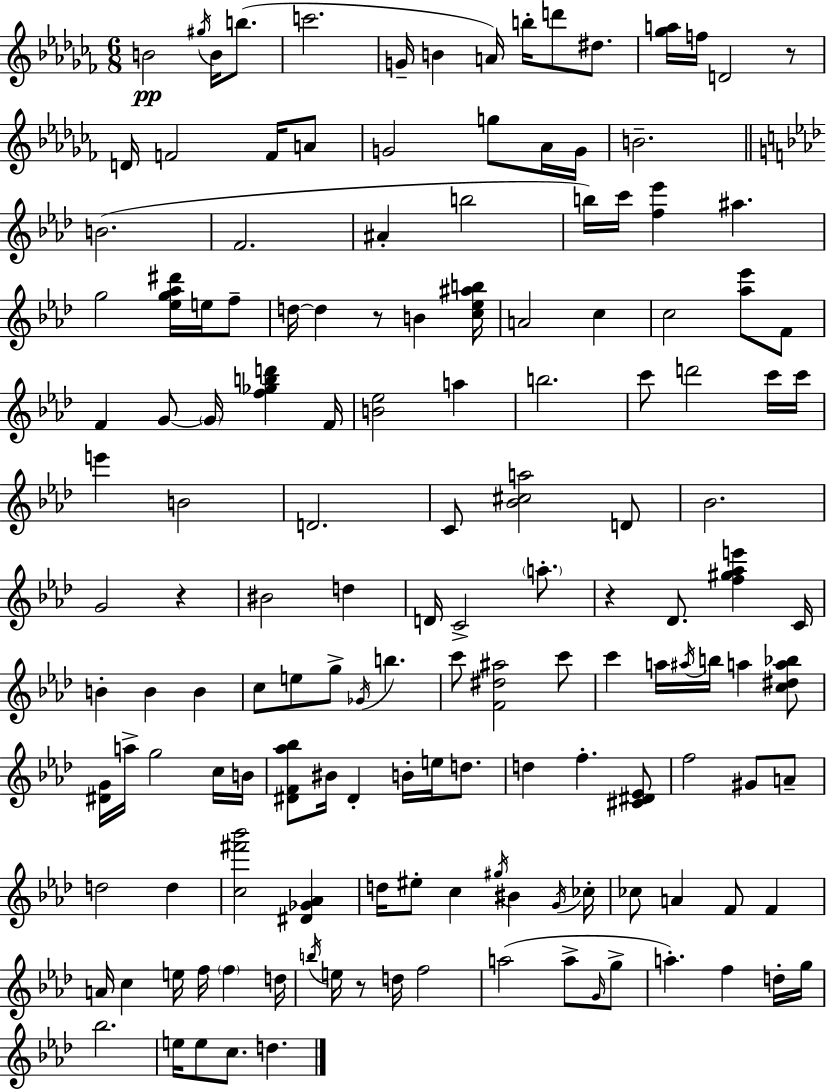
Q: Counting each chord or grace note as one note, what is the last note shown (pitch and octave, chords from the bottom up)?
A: D5